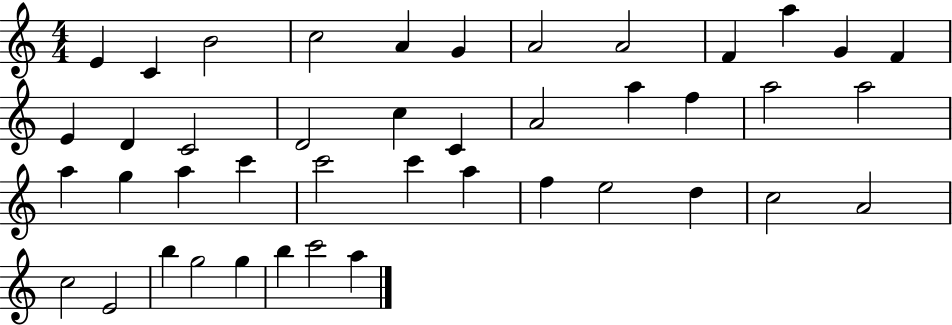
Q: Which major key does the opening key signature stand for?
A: C major